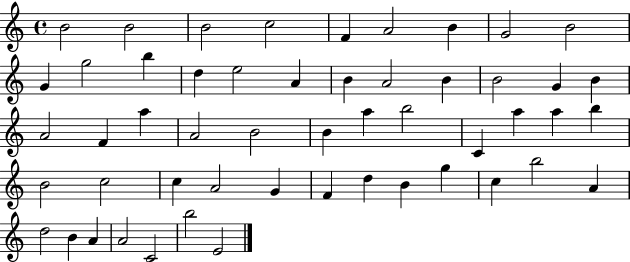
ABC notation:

X:1
T:
M:C
L:1/8
K:C
B4 B4 | B4 c4 | F2 A4 B2 | G4 B4 |
G2 g4 b2 | d2 e4 A2 | B2 A4 B2 | B4 G2 B2 |
A4 F2 a2 | A4 B4 | B2 a2 b4 | C2 a2 a2 b2 |
B4 c4 | c2 A4 G2 | F2 d2 B2 g2 | c2 b4 A2 |
d4 B2 A2 | A4 C4 | b4 E4 |]